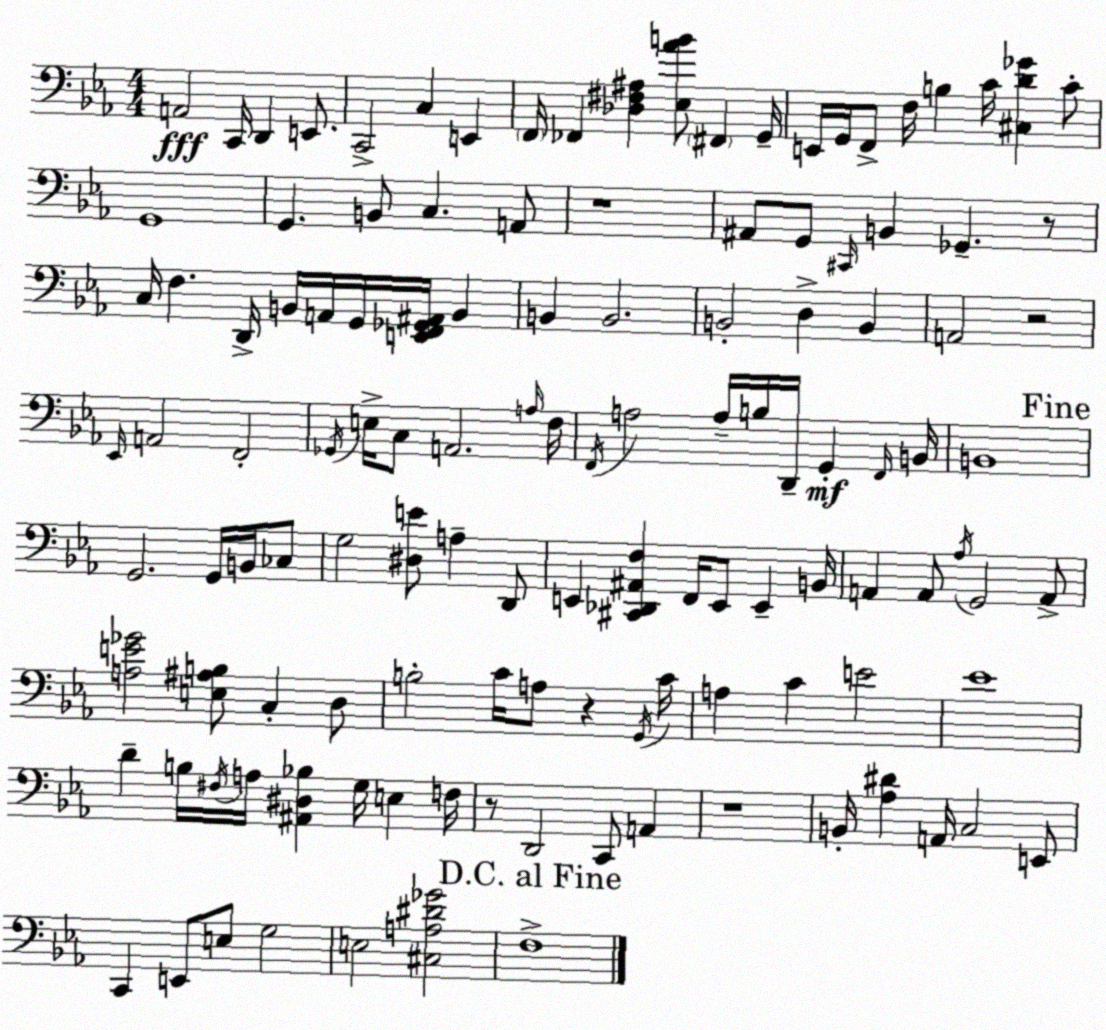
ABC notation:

X:1
T:
M:4/4
L:1/8
K:Cm clef=bass
!fff!=A,,4 C,,/2 D,,2 =E,,3/2 | !accent!C,,4 C,2 =E,,2 | F,,/2 _F,,2 [_D,^F,^A,]2 [E,_A=B] ^F,,2 !tenuto!G,,/2 | =E,,/2 G,,/2 !accent!F,, F,/2 =B,2 C/2 [^C,D_G]2 .=C |
G,,8 | G,,3 =B,, C,3 =A,, | z8 | ^A,, G,, {^C,,/2} =B,,2 !tenuto!_G,,3 z |
C,/2 F,3 !accent!D,,/2 =B,,/2 =A,,/2 G,,/2 [=E,,F,,_G,,^A,,]/2 =B,,2 | =B,,2 =B,,6 | .=B,,4 !accent!D,2 =B,,2 | =A,,4 z4 |
{E,,/2} =A,,4 .F,,4 | {/_G,,/2} !accent!=E,/2 C, =A,,6 {=A,/2} F,/2 | {/F,,/2} =A,4 !tenuto!=A,/2 =B,/2 !tenuto!D,,/2 !mf!.G,,2 {F,,/2} =B,,/2 | =B,,8 "^Fine"|
G,,6 G,,/2 =B,,/2 _C, | G,4 [^D,=E] !tenuto!=A,2 =D,, | =E,,2 [^C,,_D,,^A,,F,]2 F,,/2 =E,, !tenuto!=E,,2 =B,,/2 | =A,,2 =A,, {/_A,/2} G,,4 !accent!=A,, |
[=A,=E_G]4 [=E,^A,=B,] .C,2 D, | .=B,4 C/2 =A, z2 {/G,,/2} C/2 | =A,2 C2 =E4 | E8 |
!tenuto!D2 =B,/2 {/^F,/2} =A,/2 [^A,,^D,_B,]2 G,/2 =E,2 =F,/2 | z D,,4 C,, =A,,2 | z8 | .=B,,/2 [A,^D]2 =A,,/2 C,4 =E,, |
C,,2 =E,, =E, G,4 | =E,4 [^C,=A,^D_G]4 | !accent!F,8 "^D.C. al Fine"|]